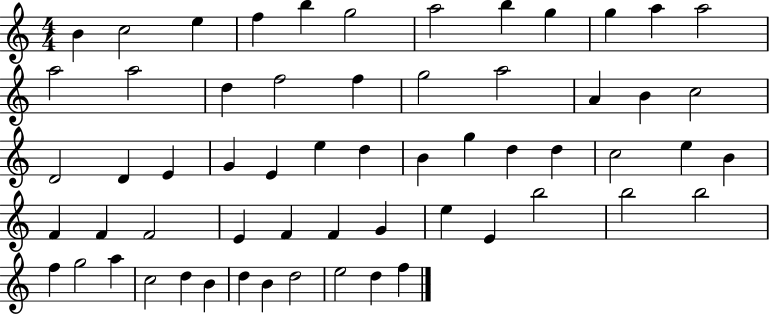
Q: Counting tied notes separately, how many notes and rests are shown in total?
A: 60